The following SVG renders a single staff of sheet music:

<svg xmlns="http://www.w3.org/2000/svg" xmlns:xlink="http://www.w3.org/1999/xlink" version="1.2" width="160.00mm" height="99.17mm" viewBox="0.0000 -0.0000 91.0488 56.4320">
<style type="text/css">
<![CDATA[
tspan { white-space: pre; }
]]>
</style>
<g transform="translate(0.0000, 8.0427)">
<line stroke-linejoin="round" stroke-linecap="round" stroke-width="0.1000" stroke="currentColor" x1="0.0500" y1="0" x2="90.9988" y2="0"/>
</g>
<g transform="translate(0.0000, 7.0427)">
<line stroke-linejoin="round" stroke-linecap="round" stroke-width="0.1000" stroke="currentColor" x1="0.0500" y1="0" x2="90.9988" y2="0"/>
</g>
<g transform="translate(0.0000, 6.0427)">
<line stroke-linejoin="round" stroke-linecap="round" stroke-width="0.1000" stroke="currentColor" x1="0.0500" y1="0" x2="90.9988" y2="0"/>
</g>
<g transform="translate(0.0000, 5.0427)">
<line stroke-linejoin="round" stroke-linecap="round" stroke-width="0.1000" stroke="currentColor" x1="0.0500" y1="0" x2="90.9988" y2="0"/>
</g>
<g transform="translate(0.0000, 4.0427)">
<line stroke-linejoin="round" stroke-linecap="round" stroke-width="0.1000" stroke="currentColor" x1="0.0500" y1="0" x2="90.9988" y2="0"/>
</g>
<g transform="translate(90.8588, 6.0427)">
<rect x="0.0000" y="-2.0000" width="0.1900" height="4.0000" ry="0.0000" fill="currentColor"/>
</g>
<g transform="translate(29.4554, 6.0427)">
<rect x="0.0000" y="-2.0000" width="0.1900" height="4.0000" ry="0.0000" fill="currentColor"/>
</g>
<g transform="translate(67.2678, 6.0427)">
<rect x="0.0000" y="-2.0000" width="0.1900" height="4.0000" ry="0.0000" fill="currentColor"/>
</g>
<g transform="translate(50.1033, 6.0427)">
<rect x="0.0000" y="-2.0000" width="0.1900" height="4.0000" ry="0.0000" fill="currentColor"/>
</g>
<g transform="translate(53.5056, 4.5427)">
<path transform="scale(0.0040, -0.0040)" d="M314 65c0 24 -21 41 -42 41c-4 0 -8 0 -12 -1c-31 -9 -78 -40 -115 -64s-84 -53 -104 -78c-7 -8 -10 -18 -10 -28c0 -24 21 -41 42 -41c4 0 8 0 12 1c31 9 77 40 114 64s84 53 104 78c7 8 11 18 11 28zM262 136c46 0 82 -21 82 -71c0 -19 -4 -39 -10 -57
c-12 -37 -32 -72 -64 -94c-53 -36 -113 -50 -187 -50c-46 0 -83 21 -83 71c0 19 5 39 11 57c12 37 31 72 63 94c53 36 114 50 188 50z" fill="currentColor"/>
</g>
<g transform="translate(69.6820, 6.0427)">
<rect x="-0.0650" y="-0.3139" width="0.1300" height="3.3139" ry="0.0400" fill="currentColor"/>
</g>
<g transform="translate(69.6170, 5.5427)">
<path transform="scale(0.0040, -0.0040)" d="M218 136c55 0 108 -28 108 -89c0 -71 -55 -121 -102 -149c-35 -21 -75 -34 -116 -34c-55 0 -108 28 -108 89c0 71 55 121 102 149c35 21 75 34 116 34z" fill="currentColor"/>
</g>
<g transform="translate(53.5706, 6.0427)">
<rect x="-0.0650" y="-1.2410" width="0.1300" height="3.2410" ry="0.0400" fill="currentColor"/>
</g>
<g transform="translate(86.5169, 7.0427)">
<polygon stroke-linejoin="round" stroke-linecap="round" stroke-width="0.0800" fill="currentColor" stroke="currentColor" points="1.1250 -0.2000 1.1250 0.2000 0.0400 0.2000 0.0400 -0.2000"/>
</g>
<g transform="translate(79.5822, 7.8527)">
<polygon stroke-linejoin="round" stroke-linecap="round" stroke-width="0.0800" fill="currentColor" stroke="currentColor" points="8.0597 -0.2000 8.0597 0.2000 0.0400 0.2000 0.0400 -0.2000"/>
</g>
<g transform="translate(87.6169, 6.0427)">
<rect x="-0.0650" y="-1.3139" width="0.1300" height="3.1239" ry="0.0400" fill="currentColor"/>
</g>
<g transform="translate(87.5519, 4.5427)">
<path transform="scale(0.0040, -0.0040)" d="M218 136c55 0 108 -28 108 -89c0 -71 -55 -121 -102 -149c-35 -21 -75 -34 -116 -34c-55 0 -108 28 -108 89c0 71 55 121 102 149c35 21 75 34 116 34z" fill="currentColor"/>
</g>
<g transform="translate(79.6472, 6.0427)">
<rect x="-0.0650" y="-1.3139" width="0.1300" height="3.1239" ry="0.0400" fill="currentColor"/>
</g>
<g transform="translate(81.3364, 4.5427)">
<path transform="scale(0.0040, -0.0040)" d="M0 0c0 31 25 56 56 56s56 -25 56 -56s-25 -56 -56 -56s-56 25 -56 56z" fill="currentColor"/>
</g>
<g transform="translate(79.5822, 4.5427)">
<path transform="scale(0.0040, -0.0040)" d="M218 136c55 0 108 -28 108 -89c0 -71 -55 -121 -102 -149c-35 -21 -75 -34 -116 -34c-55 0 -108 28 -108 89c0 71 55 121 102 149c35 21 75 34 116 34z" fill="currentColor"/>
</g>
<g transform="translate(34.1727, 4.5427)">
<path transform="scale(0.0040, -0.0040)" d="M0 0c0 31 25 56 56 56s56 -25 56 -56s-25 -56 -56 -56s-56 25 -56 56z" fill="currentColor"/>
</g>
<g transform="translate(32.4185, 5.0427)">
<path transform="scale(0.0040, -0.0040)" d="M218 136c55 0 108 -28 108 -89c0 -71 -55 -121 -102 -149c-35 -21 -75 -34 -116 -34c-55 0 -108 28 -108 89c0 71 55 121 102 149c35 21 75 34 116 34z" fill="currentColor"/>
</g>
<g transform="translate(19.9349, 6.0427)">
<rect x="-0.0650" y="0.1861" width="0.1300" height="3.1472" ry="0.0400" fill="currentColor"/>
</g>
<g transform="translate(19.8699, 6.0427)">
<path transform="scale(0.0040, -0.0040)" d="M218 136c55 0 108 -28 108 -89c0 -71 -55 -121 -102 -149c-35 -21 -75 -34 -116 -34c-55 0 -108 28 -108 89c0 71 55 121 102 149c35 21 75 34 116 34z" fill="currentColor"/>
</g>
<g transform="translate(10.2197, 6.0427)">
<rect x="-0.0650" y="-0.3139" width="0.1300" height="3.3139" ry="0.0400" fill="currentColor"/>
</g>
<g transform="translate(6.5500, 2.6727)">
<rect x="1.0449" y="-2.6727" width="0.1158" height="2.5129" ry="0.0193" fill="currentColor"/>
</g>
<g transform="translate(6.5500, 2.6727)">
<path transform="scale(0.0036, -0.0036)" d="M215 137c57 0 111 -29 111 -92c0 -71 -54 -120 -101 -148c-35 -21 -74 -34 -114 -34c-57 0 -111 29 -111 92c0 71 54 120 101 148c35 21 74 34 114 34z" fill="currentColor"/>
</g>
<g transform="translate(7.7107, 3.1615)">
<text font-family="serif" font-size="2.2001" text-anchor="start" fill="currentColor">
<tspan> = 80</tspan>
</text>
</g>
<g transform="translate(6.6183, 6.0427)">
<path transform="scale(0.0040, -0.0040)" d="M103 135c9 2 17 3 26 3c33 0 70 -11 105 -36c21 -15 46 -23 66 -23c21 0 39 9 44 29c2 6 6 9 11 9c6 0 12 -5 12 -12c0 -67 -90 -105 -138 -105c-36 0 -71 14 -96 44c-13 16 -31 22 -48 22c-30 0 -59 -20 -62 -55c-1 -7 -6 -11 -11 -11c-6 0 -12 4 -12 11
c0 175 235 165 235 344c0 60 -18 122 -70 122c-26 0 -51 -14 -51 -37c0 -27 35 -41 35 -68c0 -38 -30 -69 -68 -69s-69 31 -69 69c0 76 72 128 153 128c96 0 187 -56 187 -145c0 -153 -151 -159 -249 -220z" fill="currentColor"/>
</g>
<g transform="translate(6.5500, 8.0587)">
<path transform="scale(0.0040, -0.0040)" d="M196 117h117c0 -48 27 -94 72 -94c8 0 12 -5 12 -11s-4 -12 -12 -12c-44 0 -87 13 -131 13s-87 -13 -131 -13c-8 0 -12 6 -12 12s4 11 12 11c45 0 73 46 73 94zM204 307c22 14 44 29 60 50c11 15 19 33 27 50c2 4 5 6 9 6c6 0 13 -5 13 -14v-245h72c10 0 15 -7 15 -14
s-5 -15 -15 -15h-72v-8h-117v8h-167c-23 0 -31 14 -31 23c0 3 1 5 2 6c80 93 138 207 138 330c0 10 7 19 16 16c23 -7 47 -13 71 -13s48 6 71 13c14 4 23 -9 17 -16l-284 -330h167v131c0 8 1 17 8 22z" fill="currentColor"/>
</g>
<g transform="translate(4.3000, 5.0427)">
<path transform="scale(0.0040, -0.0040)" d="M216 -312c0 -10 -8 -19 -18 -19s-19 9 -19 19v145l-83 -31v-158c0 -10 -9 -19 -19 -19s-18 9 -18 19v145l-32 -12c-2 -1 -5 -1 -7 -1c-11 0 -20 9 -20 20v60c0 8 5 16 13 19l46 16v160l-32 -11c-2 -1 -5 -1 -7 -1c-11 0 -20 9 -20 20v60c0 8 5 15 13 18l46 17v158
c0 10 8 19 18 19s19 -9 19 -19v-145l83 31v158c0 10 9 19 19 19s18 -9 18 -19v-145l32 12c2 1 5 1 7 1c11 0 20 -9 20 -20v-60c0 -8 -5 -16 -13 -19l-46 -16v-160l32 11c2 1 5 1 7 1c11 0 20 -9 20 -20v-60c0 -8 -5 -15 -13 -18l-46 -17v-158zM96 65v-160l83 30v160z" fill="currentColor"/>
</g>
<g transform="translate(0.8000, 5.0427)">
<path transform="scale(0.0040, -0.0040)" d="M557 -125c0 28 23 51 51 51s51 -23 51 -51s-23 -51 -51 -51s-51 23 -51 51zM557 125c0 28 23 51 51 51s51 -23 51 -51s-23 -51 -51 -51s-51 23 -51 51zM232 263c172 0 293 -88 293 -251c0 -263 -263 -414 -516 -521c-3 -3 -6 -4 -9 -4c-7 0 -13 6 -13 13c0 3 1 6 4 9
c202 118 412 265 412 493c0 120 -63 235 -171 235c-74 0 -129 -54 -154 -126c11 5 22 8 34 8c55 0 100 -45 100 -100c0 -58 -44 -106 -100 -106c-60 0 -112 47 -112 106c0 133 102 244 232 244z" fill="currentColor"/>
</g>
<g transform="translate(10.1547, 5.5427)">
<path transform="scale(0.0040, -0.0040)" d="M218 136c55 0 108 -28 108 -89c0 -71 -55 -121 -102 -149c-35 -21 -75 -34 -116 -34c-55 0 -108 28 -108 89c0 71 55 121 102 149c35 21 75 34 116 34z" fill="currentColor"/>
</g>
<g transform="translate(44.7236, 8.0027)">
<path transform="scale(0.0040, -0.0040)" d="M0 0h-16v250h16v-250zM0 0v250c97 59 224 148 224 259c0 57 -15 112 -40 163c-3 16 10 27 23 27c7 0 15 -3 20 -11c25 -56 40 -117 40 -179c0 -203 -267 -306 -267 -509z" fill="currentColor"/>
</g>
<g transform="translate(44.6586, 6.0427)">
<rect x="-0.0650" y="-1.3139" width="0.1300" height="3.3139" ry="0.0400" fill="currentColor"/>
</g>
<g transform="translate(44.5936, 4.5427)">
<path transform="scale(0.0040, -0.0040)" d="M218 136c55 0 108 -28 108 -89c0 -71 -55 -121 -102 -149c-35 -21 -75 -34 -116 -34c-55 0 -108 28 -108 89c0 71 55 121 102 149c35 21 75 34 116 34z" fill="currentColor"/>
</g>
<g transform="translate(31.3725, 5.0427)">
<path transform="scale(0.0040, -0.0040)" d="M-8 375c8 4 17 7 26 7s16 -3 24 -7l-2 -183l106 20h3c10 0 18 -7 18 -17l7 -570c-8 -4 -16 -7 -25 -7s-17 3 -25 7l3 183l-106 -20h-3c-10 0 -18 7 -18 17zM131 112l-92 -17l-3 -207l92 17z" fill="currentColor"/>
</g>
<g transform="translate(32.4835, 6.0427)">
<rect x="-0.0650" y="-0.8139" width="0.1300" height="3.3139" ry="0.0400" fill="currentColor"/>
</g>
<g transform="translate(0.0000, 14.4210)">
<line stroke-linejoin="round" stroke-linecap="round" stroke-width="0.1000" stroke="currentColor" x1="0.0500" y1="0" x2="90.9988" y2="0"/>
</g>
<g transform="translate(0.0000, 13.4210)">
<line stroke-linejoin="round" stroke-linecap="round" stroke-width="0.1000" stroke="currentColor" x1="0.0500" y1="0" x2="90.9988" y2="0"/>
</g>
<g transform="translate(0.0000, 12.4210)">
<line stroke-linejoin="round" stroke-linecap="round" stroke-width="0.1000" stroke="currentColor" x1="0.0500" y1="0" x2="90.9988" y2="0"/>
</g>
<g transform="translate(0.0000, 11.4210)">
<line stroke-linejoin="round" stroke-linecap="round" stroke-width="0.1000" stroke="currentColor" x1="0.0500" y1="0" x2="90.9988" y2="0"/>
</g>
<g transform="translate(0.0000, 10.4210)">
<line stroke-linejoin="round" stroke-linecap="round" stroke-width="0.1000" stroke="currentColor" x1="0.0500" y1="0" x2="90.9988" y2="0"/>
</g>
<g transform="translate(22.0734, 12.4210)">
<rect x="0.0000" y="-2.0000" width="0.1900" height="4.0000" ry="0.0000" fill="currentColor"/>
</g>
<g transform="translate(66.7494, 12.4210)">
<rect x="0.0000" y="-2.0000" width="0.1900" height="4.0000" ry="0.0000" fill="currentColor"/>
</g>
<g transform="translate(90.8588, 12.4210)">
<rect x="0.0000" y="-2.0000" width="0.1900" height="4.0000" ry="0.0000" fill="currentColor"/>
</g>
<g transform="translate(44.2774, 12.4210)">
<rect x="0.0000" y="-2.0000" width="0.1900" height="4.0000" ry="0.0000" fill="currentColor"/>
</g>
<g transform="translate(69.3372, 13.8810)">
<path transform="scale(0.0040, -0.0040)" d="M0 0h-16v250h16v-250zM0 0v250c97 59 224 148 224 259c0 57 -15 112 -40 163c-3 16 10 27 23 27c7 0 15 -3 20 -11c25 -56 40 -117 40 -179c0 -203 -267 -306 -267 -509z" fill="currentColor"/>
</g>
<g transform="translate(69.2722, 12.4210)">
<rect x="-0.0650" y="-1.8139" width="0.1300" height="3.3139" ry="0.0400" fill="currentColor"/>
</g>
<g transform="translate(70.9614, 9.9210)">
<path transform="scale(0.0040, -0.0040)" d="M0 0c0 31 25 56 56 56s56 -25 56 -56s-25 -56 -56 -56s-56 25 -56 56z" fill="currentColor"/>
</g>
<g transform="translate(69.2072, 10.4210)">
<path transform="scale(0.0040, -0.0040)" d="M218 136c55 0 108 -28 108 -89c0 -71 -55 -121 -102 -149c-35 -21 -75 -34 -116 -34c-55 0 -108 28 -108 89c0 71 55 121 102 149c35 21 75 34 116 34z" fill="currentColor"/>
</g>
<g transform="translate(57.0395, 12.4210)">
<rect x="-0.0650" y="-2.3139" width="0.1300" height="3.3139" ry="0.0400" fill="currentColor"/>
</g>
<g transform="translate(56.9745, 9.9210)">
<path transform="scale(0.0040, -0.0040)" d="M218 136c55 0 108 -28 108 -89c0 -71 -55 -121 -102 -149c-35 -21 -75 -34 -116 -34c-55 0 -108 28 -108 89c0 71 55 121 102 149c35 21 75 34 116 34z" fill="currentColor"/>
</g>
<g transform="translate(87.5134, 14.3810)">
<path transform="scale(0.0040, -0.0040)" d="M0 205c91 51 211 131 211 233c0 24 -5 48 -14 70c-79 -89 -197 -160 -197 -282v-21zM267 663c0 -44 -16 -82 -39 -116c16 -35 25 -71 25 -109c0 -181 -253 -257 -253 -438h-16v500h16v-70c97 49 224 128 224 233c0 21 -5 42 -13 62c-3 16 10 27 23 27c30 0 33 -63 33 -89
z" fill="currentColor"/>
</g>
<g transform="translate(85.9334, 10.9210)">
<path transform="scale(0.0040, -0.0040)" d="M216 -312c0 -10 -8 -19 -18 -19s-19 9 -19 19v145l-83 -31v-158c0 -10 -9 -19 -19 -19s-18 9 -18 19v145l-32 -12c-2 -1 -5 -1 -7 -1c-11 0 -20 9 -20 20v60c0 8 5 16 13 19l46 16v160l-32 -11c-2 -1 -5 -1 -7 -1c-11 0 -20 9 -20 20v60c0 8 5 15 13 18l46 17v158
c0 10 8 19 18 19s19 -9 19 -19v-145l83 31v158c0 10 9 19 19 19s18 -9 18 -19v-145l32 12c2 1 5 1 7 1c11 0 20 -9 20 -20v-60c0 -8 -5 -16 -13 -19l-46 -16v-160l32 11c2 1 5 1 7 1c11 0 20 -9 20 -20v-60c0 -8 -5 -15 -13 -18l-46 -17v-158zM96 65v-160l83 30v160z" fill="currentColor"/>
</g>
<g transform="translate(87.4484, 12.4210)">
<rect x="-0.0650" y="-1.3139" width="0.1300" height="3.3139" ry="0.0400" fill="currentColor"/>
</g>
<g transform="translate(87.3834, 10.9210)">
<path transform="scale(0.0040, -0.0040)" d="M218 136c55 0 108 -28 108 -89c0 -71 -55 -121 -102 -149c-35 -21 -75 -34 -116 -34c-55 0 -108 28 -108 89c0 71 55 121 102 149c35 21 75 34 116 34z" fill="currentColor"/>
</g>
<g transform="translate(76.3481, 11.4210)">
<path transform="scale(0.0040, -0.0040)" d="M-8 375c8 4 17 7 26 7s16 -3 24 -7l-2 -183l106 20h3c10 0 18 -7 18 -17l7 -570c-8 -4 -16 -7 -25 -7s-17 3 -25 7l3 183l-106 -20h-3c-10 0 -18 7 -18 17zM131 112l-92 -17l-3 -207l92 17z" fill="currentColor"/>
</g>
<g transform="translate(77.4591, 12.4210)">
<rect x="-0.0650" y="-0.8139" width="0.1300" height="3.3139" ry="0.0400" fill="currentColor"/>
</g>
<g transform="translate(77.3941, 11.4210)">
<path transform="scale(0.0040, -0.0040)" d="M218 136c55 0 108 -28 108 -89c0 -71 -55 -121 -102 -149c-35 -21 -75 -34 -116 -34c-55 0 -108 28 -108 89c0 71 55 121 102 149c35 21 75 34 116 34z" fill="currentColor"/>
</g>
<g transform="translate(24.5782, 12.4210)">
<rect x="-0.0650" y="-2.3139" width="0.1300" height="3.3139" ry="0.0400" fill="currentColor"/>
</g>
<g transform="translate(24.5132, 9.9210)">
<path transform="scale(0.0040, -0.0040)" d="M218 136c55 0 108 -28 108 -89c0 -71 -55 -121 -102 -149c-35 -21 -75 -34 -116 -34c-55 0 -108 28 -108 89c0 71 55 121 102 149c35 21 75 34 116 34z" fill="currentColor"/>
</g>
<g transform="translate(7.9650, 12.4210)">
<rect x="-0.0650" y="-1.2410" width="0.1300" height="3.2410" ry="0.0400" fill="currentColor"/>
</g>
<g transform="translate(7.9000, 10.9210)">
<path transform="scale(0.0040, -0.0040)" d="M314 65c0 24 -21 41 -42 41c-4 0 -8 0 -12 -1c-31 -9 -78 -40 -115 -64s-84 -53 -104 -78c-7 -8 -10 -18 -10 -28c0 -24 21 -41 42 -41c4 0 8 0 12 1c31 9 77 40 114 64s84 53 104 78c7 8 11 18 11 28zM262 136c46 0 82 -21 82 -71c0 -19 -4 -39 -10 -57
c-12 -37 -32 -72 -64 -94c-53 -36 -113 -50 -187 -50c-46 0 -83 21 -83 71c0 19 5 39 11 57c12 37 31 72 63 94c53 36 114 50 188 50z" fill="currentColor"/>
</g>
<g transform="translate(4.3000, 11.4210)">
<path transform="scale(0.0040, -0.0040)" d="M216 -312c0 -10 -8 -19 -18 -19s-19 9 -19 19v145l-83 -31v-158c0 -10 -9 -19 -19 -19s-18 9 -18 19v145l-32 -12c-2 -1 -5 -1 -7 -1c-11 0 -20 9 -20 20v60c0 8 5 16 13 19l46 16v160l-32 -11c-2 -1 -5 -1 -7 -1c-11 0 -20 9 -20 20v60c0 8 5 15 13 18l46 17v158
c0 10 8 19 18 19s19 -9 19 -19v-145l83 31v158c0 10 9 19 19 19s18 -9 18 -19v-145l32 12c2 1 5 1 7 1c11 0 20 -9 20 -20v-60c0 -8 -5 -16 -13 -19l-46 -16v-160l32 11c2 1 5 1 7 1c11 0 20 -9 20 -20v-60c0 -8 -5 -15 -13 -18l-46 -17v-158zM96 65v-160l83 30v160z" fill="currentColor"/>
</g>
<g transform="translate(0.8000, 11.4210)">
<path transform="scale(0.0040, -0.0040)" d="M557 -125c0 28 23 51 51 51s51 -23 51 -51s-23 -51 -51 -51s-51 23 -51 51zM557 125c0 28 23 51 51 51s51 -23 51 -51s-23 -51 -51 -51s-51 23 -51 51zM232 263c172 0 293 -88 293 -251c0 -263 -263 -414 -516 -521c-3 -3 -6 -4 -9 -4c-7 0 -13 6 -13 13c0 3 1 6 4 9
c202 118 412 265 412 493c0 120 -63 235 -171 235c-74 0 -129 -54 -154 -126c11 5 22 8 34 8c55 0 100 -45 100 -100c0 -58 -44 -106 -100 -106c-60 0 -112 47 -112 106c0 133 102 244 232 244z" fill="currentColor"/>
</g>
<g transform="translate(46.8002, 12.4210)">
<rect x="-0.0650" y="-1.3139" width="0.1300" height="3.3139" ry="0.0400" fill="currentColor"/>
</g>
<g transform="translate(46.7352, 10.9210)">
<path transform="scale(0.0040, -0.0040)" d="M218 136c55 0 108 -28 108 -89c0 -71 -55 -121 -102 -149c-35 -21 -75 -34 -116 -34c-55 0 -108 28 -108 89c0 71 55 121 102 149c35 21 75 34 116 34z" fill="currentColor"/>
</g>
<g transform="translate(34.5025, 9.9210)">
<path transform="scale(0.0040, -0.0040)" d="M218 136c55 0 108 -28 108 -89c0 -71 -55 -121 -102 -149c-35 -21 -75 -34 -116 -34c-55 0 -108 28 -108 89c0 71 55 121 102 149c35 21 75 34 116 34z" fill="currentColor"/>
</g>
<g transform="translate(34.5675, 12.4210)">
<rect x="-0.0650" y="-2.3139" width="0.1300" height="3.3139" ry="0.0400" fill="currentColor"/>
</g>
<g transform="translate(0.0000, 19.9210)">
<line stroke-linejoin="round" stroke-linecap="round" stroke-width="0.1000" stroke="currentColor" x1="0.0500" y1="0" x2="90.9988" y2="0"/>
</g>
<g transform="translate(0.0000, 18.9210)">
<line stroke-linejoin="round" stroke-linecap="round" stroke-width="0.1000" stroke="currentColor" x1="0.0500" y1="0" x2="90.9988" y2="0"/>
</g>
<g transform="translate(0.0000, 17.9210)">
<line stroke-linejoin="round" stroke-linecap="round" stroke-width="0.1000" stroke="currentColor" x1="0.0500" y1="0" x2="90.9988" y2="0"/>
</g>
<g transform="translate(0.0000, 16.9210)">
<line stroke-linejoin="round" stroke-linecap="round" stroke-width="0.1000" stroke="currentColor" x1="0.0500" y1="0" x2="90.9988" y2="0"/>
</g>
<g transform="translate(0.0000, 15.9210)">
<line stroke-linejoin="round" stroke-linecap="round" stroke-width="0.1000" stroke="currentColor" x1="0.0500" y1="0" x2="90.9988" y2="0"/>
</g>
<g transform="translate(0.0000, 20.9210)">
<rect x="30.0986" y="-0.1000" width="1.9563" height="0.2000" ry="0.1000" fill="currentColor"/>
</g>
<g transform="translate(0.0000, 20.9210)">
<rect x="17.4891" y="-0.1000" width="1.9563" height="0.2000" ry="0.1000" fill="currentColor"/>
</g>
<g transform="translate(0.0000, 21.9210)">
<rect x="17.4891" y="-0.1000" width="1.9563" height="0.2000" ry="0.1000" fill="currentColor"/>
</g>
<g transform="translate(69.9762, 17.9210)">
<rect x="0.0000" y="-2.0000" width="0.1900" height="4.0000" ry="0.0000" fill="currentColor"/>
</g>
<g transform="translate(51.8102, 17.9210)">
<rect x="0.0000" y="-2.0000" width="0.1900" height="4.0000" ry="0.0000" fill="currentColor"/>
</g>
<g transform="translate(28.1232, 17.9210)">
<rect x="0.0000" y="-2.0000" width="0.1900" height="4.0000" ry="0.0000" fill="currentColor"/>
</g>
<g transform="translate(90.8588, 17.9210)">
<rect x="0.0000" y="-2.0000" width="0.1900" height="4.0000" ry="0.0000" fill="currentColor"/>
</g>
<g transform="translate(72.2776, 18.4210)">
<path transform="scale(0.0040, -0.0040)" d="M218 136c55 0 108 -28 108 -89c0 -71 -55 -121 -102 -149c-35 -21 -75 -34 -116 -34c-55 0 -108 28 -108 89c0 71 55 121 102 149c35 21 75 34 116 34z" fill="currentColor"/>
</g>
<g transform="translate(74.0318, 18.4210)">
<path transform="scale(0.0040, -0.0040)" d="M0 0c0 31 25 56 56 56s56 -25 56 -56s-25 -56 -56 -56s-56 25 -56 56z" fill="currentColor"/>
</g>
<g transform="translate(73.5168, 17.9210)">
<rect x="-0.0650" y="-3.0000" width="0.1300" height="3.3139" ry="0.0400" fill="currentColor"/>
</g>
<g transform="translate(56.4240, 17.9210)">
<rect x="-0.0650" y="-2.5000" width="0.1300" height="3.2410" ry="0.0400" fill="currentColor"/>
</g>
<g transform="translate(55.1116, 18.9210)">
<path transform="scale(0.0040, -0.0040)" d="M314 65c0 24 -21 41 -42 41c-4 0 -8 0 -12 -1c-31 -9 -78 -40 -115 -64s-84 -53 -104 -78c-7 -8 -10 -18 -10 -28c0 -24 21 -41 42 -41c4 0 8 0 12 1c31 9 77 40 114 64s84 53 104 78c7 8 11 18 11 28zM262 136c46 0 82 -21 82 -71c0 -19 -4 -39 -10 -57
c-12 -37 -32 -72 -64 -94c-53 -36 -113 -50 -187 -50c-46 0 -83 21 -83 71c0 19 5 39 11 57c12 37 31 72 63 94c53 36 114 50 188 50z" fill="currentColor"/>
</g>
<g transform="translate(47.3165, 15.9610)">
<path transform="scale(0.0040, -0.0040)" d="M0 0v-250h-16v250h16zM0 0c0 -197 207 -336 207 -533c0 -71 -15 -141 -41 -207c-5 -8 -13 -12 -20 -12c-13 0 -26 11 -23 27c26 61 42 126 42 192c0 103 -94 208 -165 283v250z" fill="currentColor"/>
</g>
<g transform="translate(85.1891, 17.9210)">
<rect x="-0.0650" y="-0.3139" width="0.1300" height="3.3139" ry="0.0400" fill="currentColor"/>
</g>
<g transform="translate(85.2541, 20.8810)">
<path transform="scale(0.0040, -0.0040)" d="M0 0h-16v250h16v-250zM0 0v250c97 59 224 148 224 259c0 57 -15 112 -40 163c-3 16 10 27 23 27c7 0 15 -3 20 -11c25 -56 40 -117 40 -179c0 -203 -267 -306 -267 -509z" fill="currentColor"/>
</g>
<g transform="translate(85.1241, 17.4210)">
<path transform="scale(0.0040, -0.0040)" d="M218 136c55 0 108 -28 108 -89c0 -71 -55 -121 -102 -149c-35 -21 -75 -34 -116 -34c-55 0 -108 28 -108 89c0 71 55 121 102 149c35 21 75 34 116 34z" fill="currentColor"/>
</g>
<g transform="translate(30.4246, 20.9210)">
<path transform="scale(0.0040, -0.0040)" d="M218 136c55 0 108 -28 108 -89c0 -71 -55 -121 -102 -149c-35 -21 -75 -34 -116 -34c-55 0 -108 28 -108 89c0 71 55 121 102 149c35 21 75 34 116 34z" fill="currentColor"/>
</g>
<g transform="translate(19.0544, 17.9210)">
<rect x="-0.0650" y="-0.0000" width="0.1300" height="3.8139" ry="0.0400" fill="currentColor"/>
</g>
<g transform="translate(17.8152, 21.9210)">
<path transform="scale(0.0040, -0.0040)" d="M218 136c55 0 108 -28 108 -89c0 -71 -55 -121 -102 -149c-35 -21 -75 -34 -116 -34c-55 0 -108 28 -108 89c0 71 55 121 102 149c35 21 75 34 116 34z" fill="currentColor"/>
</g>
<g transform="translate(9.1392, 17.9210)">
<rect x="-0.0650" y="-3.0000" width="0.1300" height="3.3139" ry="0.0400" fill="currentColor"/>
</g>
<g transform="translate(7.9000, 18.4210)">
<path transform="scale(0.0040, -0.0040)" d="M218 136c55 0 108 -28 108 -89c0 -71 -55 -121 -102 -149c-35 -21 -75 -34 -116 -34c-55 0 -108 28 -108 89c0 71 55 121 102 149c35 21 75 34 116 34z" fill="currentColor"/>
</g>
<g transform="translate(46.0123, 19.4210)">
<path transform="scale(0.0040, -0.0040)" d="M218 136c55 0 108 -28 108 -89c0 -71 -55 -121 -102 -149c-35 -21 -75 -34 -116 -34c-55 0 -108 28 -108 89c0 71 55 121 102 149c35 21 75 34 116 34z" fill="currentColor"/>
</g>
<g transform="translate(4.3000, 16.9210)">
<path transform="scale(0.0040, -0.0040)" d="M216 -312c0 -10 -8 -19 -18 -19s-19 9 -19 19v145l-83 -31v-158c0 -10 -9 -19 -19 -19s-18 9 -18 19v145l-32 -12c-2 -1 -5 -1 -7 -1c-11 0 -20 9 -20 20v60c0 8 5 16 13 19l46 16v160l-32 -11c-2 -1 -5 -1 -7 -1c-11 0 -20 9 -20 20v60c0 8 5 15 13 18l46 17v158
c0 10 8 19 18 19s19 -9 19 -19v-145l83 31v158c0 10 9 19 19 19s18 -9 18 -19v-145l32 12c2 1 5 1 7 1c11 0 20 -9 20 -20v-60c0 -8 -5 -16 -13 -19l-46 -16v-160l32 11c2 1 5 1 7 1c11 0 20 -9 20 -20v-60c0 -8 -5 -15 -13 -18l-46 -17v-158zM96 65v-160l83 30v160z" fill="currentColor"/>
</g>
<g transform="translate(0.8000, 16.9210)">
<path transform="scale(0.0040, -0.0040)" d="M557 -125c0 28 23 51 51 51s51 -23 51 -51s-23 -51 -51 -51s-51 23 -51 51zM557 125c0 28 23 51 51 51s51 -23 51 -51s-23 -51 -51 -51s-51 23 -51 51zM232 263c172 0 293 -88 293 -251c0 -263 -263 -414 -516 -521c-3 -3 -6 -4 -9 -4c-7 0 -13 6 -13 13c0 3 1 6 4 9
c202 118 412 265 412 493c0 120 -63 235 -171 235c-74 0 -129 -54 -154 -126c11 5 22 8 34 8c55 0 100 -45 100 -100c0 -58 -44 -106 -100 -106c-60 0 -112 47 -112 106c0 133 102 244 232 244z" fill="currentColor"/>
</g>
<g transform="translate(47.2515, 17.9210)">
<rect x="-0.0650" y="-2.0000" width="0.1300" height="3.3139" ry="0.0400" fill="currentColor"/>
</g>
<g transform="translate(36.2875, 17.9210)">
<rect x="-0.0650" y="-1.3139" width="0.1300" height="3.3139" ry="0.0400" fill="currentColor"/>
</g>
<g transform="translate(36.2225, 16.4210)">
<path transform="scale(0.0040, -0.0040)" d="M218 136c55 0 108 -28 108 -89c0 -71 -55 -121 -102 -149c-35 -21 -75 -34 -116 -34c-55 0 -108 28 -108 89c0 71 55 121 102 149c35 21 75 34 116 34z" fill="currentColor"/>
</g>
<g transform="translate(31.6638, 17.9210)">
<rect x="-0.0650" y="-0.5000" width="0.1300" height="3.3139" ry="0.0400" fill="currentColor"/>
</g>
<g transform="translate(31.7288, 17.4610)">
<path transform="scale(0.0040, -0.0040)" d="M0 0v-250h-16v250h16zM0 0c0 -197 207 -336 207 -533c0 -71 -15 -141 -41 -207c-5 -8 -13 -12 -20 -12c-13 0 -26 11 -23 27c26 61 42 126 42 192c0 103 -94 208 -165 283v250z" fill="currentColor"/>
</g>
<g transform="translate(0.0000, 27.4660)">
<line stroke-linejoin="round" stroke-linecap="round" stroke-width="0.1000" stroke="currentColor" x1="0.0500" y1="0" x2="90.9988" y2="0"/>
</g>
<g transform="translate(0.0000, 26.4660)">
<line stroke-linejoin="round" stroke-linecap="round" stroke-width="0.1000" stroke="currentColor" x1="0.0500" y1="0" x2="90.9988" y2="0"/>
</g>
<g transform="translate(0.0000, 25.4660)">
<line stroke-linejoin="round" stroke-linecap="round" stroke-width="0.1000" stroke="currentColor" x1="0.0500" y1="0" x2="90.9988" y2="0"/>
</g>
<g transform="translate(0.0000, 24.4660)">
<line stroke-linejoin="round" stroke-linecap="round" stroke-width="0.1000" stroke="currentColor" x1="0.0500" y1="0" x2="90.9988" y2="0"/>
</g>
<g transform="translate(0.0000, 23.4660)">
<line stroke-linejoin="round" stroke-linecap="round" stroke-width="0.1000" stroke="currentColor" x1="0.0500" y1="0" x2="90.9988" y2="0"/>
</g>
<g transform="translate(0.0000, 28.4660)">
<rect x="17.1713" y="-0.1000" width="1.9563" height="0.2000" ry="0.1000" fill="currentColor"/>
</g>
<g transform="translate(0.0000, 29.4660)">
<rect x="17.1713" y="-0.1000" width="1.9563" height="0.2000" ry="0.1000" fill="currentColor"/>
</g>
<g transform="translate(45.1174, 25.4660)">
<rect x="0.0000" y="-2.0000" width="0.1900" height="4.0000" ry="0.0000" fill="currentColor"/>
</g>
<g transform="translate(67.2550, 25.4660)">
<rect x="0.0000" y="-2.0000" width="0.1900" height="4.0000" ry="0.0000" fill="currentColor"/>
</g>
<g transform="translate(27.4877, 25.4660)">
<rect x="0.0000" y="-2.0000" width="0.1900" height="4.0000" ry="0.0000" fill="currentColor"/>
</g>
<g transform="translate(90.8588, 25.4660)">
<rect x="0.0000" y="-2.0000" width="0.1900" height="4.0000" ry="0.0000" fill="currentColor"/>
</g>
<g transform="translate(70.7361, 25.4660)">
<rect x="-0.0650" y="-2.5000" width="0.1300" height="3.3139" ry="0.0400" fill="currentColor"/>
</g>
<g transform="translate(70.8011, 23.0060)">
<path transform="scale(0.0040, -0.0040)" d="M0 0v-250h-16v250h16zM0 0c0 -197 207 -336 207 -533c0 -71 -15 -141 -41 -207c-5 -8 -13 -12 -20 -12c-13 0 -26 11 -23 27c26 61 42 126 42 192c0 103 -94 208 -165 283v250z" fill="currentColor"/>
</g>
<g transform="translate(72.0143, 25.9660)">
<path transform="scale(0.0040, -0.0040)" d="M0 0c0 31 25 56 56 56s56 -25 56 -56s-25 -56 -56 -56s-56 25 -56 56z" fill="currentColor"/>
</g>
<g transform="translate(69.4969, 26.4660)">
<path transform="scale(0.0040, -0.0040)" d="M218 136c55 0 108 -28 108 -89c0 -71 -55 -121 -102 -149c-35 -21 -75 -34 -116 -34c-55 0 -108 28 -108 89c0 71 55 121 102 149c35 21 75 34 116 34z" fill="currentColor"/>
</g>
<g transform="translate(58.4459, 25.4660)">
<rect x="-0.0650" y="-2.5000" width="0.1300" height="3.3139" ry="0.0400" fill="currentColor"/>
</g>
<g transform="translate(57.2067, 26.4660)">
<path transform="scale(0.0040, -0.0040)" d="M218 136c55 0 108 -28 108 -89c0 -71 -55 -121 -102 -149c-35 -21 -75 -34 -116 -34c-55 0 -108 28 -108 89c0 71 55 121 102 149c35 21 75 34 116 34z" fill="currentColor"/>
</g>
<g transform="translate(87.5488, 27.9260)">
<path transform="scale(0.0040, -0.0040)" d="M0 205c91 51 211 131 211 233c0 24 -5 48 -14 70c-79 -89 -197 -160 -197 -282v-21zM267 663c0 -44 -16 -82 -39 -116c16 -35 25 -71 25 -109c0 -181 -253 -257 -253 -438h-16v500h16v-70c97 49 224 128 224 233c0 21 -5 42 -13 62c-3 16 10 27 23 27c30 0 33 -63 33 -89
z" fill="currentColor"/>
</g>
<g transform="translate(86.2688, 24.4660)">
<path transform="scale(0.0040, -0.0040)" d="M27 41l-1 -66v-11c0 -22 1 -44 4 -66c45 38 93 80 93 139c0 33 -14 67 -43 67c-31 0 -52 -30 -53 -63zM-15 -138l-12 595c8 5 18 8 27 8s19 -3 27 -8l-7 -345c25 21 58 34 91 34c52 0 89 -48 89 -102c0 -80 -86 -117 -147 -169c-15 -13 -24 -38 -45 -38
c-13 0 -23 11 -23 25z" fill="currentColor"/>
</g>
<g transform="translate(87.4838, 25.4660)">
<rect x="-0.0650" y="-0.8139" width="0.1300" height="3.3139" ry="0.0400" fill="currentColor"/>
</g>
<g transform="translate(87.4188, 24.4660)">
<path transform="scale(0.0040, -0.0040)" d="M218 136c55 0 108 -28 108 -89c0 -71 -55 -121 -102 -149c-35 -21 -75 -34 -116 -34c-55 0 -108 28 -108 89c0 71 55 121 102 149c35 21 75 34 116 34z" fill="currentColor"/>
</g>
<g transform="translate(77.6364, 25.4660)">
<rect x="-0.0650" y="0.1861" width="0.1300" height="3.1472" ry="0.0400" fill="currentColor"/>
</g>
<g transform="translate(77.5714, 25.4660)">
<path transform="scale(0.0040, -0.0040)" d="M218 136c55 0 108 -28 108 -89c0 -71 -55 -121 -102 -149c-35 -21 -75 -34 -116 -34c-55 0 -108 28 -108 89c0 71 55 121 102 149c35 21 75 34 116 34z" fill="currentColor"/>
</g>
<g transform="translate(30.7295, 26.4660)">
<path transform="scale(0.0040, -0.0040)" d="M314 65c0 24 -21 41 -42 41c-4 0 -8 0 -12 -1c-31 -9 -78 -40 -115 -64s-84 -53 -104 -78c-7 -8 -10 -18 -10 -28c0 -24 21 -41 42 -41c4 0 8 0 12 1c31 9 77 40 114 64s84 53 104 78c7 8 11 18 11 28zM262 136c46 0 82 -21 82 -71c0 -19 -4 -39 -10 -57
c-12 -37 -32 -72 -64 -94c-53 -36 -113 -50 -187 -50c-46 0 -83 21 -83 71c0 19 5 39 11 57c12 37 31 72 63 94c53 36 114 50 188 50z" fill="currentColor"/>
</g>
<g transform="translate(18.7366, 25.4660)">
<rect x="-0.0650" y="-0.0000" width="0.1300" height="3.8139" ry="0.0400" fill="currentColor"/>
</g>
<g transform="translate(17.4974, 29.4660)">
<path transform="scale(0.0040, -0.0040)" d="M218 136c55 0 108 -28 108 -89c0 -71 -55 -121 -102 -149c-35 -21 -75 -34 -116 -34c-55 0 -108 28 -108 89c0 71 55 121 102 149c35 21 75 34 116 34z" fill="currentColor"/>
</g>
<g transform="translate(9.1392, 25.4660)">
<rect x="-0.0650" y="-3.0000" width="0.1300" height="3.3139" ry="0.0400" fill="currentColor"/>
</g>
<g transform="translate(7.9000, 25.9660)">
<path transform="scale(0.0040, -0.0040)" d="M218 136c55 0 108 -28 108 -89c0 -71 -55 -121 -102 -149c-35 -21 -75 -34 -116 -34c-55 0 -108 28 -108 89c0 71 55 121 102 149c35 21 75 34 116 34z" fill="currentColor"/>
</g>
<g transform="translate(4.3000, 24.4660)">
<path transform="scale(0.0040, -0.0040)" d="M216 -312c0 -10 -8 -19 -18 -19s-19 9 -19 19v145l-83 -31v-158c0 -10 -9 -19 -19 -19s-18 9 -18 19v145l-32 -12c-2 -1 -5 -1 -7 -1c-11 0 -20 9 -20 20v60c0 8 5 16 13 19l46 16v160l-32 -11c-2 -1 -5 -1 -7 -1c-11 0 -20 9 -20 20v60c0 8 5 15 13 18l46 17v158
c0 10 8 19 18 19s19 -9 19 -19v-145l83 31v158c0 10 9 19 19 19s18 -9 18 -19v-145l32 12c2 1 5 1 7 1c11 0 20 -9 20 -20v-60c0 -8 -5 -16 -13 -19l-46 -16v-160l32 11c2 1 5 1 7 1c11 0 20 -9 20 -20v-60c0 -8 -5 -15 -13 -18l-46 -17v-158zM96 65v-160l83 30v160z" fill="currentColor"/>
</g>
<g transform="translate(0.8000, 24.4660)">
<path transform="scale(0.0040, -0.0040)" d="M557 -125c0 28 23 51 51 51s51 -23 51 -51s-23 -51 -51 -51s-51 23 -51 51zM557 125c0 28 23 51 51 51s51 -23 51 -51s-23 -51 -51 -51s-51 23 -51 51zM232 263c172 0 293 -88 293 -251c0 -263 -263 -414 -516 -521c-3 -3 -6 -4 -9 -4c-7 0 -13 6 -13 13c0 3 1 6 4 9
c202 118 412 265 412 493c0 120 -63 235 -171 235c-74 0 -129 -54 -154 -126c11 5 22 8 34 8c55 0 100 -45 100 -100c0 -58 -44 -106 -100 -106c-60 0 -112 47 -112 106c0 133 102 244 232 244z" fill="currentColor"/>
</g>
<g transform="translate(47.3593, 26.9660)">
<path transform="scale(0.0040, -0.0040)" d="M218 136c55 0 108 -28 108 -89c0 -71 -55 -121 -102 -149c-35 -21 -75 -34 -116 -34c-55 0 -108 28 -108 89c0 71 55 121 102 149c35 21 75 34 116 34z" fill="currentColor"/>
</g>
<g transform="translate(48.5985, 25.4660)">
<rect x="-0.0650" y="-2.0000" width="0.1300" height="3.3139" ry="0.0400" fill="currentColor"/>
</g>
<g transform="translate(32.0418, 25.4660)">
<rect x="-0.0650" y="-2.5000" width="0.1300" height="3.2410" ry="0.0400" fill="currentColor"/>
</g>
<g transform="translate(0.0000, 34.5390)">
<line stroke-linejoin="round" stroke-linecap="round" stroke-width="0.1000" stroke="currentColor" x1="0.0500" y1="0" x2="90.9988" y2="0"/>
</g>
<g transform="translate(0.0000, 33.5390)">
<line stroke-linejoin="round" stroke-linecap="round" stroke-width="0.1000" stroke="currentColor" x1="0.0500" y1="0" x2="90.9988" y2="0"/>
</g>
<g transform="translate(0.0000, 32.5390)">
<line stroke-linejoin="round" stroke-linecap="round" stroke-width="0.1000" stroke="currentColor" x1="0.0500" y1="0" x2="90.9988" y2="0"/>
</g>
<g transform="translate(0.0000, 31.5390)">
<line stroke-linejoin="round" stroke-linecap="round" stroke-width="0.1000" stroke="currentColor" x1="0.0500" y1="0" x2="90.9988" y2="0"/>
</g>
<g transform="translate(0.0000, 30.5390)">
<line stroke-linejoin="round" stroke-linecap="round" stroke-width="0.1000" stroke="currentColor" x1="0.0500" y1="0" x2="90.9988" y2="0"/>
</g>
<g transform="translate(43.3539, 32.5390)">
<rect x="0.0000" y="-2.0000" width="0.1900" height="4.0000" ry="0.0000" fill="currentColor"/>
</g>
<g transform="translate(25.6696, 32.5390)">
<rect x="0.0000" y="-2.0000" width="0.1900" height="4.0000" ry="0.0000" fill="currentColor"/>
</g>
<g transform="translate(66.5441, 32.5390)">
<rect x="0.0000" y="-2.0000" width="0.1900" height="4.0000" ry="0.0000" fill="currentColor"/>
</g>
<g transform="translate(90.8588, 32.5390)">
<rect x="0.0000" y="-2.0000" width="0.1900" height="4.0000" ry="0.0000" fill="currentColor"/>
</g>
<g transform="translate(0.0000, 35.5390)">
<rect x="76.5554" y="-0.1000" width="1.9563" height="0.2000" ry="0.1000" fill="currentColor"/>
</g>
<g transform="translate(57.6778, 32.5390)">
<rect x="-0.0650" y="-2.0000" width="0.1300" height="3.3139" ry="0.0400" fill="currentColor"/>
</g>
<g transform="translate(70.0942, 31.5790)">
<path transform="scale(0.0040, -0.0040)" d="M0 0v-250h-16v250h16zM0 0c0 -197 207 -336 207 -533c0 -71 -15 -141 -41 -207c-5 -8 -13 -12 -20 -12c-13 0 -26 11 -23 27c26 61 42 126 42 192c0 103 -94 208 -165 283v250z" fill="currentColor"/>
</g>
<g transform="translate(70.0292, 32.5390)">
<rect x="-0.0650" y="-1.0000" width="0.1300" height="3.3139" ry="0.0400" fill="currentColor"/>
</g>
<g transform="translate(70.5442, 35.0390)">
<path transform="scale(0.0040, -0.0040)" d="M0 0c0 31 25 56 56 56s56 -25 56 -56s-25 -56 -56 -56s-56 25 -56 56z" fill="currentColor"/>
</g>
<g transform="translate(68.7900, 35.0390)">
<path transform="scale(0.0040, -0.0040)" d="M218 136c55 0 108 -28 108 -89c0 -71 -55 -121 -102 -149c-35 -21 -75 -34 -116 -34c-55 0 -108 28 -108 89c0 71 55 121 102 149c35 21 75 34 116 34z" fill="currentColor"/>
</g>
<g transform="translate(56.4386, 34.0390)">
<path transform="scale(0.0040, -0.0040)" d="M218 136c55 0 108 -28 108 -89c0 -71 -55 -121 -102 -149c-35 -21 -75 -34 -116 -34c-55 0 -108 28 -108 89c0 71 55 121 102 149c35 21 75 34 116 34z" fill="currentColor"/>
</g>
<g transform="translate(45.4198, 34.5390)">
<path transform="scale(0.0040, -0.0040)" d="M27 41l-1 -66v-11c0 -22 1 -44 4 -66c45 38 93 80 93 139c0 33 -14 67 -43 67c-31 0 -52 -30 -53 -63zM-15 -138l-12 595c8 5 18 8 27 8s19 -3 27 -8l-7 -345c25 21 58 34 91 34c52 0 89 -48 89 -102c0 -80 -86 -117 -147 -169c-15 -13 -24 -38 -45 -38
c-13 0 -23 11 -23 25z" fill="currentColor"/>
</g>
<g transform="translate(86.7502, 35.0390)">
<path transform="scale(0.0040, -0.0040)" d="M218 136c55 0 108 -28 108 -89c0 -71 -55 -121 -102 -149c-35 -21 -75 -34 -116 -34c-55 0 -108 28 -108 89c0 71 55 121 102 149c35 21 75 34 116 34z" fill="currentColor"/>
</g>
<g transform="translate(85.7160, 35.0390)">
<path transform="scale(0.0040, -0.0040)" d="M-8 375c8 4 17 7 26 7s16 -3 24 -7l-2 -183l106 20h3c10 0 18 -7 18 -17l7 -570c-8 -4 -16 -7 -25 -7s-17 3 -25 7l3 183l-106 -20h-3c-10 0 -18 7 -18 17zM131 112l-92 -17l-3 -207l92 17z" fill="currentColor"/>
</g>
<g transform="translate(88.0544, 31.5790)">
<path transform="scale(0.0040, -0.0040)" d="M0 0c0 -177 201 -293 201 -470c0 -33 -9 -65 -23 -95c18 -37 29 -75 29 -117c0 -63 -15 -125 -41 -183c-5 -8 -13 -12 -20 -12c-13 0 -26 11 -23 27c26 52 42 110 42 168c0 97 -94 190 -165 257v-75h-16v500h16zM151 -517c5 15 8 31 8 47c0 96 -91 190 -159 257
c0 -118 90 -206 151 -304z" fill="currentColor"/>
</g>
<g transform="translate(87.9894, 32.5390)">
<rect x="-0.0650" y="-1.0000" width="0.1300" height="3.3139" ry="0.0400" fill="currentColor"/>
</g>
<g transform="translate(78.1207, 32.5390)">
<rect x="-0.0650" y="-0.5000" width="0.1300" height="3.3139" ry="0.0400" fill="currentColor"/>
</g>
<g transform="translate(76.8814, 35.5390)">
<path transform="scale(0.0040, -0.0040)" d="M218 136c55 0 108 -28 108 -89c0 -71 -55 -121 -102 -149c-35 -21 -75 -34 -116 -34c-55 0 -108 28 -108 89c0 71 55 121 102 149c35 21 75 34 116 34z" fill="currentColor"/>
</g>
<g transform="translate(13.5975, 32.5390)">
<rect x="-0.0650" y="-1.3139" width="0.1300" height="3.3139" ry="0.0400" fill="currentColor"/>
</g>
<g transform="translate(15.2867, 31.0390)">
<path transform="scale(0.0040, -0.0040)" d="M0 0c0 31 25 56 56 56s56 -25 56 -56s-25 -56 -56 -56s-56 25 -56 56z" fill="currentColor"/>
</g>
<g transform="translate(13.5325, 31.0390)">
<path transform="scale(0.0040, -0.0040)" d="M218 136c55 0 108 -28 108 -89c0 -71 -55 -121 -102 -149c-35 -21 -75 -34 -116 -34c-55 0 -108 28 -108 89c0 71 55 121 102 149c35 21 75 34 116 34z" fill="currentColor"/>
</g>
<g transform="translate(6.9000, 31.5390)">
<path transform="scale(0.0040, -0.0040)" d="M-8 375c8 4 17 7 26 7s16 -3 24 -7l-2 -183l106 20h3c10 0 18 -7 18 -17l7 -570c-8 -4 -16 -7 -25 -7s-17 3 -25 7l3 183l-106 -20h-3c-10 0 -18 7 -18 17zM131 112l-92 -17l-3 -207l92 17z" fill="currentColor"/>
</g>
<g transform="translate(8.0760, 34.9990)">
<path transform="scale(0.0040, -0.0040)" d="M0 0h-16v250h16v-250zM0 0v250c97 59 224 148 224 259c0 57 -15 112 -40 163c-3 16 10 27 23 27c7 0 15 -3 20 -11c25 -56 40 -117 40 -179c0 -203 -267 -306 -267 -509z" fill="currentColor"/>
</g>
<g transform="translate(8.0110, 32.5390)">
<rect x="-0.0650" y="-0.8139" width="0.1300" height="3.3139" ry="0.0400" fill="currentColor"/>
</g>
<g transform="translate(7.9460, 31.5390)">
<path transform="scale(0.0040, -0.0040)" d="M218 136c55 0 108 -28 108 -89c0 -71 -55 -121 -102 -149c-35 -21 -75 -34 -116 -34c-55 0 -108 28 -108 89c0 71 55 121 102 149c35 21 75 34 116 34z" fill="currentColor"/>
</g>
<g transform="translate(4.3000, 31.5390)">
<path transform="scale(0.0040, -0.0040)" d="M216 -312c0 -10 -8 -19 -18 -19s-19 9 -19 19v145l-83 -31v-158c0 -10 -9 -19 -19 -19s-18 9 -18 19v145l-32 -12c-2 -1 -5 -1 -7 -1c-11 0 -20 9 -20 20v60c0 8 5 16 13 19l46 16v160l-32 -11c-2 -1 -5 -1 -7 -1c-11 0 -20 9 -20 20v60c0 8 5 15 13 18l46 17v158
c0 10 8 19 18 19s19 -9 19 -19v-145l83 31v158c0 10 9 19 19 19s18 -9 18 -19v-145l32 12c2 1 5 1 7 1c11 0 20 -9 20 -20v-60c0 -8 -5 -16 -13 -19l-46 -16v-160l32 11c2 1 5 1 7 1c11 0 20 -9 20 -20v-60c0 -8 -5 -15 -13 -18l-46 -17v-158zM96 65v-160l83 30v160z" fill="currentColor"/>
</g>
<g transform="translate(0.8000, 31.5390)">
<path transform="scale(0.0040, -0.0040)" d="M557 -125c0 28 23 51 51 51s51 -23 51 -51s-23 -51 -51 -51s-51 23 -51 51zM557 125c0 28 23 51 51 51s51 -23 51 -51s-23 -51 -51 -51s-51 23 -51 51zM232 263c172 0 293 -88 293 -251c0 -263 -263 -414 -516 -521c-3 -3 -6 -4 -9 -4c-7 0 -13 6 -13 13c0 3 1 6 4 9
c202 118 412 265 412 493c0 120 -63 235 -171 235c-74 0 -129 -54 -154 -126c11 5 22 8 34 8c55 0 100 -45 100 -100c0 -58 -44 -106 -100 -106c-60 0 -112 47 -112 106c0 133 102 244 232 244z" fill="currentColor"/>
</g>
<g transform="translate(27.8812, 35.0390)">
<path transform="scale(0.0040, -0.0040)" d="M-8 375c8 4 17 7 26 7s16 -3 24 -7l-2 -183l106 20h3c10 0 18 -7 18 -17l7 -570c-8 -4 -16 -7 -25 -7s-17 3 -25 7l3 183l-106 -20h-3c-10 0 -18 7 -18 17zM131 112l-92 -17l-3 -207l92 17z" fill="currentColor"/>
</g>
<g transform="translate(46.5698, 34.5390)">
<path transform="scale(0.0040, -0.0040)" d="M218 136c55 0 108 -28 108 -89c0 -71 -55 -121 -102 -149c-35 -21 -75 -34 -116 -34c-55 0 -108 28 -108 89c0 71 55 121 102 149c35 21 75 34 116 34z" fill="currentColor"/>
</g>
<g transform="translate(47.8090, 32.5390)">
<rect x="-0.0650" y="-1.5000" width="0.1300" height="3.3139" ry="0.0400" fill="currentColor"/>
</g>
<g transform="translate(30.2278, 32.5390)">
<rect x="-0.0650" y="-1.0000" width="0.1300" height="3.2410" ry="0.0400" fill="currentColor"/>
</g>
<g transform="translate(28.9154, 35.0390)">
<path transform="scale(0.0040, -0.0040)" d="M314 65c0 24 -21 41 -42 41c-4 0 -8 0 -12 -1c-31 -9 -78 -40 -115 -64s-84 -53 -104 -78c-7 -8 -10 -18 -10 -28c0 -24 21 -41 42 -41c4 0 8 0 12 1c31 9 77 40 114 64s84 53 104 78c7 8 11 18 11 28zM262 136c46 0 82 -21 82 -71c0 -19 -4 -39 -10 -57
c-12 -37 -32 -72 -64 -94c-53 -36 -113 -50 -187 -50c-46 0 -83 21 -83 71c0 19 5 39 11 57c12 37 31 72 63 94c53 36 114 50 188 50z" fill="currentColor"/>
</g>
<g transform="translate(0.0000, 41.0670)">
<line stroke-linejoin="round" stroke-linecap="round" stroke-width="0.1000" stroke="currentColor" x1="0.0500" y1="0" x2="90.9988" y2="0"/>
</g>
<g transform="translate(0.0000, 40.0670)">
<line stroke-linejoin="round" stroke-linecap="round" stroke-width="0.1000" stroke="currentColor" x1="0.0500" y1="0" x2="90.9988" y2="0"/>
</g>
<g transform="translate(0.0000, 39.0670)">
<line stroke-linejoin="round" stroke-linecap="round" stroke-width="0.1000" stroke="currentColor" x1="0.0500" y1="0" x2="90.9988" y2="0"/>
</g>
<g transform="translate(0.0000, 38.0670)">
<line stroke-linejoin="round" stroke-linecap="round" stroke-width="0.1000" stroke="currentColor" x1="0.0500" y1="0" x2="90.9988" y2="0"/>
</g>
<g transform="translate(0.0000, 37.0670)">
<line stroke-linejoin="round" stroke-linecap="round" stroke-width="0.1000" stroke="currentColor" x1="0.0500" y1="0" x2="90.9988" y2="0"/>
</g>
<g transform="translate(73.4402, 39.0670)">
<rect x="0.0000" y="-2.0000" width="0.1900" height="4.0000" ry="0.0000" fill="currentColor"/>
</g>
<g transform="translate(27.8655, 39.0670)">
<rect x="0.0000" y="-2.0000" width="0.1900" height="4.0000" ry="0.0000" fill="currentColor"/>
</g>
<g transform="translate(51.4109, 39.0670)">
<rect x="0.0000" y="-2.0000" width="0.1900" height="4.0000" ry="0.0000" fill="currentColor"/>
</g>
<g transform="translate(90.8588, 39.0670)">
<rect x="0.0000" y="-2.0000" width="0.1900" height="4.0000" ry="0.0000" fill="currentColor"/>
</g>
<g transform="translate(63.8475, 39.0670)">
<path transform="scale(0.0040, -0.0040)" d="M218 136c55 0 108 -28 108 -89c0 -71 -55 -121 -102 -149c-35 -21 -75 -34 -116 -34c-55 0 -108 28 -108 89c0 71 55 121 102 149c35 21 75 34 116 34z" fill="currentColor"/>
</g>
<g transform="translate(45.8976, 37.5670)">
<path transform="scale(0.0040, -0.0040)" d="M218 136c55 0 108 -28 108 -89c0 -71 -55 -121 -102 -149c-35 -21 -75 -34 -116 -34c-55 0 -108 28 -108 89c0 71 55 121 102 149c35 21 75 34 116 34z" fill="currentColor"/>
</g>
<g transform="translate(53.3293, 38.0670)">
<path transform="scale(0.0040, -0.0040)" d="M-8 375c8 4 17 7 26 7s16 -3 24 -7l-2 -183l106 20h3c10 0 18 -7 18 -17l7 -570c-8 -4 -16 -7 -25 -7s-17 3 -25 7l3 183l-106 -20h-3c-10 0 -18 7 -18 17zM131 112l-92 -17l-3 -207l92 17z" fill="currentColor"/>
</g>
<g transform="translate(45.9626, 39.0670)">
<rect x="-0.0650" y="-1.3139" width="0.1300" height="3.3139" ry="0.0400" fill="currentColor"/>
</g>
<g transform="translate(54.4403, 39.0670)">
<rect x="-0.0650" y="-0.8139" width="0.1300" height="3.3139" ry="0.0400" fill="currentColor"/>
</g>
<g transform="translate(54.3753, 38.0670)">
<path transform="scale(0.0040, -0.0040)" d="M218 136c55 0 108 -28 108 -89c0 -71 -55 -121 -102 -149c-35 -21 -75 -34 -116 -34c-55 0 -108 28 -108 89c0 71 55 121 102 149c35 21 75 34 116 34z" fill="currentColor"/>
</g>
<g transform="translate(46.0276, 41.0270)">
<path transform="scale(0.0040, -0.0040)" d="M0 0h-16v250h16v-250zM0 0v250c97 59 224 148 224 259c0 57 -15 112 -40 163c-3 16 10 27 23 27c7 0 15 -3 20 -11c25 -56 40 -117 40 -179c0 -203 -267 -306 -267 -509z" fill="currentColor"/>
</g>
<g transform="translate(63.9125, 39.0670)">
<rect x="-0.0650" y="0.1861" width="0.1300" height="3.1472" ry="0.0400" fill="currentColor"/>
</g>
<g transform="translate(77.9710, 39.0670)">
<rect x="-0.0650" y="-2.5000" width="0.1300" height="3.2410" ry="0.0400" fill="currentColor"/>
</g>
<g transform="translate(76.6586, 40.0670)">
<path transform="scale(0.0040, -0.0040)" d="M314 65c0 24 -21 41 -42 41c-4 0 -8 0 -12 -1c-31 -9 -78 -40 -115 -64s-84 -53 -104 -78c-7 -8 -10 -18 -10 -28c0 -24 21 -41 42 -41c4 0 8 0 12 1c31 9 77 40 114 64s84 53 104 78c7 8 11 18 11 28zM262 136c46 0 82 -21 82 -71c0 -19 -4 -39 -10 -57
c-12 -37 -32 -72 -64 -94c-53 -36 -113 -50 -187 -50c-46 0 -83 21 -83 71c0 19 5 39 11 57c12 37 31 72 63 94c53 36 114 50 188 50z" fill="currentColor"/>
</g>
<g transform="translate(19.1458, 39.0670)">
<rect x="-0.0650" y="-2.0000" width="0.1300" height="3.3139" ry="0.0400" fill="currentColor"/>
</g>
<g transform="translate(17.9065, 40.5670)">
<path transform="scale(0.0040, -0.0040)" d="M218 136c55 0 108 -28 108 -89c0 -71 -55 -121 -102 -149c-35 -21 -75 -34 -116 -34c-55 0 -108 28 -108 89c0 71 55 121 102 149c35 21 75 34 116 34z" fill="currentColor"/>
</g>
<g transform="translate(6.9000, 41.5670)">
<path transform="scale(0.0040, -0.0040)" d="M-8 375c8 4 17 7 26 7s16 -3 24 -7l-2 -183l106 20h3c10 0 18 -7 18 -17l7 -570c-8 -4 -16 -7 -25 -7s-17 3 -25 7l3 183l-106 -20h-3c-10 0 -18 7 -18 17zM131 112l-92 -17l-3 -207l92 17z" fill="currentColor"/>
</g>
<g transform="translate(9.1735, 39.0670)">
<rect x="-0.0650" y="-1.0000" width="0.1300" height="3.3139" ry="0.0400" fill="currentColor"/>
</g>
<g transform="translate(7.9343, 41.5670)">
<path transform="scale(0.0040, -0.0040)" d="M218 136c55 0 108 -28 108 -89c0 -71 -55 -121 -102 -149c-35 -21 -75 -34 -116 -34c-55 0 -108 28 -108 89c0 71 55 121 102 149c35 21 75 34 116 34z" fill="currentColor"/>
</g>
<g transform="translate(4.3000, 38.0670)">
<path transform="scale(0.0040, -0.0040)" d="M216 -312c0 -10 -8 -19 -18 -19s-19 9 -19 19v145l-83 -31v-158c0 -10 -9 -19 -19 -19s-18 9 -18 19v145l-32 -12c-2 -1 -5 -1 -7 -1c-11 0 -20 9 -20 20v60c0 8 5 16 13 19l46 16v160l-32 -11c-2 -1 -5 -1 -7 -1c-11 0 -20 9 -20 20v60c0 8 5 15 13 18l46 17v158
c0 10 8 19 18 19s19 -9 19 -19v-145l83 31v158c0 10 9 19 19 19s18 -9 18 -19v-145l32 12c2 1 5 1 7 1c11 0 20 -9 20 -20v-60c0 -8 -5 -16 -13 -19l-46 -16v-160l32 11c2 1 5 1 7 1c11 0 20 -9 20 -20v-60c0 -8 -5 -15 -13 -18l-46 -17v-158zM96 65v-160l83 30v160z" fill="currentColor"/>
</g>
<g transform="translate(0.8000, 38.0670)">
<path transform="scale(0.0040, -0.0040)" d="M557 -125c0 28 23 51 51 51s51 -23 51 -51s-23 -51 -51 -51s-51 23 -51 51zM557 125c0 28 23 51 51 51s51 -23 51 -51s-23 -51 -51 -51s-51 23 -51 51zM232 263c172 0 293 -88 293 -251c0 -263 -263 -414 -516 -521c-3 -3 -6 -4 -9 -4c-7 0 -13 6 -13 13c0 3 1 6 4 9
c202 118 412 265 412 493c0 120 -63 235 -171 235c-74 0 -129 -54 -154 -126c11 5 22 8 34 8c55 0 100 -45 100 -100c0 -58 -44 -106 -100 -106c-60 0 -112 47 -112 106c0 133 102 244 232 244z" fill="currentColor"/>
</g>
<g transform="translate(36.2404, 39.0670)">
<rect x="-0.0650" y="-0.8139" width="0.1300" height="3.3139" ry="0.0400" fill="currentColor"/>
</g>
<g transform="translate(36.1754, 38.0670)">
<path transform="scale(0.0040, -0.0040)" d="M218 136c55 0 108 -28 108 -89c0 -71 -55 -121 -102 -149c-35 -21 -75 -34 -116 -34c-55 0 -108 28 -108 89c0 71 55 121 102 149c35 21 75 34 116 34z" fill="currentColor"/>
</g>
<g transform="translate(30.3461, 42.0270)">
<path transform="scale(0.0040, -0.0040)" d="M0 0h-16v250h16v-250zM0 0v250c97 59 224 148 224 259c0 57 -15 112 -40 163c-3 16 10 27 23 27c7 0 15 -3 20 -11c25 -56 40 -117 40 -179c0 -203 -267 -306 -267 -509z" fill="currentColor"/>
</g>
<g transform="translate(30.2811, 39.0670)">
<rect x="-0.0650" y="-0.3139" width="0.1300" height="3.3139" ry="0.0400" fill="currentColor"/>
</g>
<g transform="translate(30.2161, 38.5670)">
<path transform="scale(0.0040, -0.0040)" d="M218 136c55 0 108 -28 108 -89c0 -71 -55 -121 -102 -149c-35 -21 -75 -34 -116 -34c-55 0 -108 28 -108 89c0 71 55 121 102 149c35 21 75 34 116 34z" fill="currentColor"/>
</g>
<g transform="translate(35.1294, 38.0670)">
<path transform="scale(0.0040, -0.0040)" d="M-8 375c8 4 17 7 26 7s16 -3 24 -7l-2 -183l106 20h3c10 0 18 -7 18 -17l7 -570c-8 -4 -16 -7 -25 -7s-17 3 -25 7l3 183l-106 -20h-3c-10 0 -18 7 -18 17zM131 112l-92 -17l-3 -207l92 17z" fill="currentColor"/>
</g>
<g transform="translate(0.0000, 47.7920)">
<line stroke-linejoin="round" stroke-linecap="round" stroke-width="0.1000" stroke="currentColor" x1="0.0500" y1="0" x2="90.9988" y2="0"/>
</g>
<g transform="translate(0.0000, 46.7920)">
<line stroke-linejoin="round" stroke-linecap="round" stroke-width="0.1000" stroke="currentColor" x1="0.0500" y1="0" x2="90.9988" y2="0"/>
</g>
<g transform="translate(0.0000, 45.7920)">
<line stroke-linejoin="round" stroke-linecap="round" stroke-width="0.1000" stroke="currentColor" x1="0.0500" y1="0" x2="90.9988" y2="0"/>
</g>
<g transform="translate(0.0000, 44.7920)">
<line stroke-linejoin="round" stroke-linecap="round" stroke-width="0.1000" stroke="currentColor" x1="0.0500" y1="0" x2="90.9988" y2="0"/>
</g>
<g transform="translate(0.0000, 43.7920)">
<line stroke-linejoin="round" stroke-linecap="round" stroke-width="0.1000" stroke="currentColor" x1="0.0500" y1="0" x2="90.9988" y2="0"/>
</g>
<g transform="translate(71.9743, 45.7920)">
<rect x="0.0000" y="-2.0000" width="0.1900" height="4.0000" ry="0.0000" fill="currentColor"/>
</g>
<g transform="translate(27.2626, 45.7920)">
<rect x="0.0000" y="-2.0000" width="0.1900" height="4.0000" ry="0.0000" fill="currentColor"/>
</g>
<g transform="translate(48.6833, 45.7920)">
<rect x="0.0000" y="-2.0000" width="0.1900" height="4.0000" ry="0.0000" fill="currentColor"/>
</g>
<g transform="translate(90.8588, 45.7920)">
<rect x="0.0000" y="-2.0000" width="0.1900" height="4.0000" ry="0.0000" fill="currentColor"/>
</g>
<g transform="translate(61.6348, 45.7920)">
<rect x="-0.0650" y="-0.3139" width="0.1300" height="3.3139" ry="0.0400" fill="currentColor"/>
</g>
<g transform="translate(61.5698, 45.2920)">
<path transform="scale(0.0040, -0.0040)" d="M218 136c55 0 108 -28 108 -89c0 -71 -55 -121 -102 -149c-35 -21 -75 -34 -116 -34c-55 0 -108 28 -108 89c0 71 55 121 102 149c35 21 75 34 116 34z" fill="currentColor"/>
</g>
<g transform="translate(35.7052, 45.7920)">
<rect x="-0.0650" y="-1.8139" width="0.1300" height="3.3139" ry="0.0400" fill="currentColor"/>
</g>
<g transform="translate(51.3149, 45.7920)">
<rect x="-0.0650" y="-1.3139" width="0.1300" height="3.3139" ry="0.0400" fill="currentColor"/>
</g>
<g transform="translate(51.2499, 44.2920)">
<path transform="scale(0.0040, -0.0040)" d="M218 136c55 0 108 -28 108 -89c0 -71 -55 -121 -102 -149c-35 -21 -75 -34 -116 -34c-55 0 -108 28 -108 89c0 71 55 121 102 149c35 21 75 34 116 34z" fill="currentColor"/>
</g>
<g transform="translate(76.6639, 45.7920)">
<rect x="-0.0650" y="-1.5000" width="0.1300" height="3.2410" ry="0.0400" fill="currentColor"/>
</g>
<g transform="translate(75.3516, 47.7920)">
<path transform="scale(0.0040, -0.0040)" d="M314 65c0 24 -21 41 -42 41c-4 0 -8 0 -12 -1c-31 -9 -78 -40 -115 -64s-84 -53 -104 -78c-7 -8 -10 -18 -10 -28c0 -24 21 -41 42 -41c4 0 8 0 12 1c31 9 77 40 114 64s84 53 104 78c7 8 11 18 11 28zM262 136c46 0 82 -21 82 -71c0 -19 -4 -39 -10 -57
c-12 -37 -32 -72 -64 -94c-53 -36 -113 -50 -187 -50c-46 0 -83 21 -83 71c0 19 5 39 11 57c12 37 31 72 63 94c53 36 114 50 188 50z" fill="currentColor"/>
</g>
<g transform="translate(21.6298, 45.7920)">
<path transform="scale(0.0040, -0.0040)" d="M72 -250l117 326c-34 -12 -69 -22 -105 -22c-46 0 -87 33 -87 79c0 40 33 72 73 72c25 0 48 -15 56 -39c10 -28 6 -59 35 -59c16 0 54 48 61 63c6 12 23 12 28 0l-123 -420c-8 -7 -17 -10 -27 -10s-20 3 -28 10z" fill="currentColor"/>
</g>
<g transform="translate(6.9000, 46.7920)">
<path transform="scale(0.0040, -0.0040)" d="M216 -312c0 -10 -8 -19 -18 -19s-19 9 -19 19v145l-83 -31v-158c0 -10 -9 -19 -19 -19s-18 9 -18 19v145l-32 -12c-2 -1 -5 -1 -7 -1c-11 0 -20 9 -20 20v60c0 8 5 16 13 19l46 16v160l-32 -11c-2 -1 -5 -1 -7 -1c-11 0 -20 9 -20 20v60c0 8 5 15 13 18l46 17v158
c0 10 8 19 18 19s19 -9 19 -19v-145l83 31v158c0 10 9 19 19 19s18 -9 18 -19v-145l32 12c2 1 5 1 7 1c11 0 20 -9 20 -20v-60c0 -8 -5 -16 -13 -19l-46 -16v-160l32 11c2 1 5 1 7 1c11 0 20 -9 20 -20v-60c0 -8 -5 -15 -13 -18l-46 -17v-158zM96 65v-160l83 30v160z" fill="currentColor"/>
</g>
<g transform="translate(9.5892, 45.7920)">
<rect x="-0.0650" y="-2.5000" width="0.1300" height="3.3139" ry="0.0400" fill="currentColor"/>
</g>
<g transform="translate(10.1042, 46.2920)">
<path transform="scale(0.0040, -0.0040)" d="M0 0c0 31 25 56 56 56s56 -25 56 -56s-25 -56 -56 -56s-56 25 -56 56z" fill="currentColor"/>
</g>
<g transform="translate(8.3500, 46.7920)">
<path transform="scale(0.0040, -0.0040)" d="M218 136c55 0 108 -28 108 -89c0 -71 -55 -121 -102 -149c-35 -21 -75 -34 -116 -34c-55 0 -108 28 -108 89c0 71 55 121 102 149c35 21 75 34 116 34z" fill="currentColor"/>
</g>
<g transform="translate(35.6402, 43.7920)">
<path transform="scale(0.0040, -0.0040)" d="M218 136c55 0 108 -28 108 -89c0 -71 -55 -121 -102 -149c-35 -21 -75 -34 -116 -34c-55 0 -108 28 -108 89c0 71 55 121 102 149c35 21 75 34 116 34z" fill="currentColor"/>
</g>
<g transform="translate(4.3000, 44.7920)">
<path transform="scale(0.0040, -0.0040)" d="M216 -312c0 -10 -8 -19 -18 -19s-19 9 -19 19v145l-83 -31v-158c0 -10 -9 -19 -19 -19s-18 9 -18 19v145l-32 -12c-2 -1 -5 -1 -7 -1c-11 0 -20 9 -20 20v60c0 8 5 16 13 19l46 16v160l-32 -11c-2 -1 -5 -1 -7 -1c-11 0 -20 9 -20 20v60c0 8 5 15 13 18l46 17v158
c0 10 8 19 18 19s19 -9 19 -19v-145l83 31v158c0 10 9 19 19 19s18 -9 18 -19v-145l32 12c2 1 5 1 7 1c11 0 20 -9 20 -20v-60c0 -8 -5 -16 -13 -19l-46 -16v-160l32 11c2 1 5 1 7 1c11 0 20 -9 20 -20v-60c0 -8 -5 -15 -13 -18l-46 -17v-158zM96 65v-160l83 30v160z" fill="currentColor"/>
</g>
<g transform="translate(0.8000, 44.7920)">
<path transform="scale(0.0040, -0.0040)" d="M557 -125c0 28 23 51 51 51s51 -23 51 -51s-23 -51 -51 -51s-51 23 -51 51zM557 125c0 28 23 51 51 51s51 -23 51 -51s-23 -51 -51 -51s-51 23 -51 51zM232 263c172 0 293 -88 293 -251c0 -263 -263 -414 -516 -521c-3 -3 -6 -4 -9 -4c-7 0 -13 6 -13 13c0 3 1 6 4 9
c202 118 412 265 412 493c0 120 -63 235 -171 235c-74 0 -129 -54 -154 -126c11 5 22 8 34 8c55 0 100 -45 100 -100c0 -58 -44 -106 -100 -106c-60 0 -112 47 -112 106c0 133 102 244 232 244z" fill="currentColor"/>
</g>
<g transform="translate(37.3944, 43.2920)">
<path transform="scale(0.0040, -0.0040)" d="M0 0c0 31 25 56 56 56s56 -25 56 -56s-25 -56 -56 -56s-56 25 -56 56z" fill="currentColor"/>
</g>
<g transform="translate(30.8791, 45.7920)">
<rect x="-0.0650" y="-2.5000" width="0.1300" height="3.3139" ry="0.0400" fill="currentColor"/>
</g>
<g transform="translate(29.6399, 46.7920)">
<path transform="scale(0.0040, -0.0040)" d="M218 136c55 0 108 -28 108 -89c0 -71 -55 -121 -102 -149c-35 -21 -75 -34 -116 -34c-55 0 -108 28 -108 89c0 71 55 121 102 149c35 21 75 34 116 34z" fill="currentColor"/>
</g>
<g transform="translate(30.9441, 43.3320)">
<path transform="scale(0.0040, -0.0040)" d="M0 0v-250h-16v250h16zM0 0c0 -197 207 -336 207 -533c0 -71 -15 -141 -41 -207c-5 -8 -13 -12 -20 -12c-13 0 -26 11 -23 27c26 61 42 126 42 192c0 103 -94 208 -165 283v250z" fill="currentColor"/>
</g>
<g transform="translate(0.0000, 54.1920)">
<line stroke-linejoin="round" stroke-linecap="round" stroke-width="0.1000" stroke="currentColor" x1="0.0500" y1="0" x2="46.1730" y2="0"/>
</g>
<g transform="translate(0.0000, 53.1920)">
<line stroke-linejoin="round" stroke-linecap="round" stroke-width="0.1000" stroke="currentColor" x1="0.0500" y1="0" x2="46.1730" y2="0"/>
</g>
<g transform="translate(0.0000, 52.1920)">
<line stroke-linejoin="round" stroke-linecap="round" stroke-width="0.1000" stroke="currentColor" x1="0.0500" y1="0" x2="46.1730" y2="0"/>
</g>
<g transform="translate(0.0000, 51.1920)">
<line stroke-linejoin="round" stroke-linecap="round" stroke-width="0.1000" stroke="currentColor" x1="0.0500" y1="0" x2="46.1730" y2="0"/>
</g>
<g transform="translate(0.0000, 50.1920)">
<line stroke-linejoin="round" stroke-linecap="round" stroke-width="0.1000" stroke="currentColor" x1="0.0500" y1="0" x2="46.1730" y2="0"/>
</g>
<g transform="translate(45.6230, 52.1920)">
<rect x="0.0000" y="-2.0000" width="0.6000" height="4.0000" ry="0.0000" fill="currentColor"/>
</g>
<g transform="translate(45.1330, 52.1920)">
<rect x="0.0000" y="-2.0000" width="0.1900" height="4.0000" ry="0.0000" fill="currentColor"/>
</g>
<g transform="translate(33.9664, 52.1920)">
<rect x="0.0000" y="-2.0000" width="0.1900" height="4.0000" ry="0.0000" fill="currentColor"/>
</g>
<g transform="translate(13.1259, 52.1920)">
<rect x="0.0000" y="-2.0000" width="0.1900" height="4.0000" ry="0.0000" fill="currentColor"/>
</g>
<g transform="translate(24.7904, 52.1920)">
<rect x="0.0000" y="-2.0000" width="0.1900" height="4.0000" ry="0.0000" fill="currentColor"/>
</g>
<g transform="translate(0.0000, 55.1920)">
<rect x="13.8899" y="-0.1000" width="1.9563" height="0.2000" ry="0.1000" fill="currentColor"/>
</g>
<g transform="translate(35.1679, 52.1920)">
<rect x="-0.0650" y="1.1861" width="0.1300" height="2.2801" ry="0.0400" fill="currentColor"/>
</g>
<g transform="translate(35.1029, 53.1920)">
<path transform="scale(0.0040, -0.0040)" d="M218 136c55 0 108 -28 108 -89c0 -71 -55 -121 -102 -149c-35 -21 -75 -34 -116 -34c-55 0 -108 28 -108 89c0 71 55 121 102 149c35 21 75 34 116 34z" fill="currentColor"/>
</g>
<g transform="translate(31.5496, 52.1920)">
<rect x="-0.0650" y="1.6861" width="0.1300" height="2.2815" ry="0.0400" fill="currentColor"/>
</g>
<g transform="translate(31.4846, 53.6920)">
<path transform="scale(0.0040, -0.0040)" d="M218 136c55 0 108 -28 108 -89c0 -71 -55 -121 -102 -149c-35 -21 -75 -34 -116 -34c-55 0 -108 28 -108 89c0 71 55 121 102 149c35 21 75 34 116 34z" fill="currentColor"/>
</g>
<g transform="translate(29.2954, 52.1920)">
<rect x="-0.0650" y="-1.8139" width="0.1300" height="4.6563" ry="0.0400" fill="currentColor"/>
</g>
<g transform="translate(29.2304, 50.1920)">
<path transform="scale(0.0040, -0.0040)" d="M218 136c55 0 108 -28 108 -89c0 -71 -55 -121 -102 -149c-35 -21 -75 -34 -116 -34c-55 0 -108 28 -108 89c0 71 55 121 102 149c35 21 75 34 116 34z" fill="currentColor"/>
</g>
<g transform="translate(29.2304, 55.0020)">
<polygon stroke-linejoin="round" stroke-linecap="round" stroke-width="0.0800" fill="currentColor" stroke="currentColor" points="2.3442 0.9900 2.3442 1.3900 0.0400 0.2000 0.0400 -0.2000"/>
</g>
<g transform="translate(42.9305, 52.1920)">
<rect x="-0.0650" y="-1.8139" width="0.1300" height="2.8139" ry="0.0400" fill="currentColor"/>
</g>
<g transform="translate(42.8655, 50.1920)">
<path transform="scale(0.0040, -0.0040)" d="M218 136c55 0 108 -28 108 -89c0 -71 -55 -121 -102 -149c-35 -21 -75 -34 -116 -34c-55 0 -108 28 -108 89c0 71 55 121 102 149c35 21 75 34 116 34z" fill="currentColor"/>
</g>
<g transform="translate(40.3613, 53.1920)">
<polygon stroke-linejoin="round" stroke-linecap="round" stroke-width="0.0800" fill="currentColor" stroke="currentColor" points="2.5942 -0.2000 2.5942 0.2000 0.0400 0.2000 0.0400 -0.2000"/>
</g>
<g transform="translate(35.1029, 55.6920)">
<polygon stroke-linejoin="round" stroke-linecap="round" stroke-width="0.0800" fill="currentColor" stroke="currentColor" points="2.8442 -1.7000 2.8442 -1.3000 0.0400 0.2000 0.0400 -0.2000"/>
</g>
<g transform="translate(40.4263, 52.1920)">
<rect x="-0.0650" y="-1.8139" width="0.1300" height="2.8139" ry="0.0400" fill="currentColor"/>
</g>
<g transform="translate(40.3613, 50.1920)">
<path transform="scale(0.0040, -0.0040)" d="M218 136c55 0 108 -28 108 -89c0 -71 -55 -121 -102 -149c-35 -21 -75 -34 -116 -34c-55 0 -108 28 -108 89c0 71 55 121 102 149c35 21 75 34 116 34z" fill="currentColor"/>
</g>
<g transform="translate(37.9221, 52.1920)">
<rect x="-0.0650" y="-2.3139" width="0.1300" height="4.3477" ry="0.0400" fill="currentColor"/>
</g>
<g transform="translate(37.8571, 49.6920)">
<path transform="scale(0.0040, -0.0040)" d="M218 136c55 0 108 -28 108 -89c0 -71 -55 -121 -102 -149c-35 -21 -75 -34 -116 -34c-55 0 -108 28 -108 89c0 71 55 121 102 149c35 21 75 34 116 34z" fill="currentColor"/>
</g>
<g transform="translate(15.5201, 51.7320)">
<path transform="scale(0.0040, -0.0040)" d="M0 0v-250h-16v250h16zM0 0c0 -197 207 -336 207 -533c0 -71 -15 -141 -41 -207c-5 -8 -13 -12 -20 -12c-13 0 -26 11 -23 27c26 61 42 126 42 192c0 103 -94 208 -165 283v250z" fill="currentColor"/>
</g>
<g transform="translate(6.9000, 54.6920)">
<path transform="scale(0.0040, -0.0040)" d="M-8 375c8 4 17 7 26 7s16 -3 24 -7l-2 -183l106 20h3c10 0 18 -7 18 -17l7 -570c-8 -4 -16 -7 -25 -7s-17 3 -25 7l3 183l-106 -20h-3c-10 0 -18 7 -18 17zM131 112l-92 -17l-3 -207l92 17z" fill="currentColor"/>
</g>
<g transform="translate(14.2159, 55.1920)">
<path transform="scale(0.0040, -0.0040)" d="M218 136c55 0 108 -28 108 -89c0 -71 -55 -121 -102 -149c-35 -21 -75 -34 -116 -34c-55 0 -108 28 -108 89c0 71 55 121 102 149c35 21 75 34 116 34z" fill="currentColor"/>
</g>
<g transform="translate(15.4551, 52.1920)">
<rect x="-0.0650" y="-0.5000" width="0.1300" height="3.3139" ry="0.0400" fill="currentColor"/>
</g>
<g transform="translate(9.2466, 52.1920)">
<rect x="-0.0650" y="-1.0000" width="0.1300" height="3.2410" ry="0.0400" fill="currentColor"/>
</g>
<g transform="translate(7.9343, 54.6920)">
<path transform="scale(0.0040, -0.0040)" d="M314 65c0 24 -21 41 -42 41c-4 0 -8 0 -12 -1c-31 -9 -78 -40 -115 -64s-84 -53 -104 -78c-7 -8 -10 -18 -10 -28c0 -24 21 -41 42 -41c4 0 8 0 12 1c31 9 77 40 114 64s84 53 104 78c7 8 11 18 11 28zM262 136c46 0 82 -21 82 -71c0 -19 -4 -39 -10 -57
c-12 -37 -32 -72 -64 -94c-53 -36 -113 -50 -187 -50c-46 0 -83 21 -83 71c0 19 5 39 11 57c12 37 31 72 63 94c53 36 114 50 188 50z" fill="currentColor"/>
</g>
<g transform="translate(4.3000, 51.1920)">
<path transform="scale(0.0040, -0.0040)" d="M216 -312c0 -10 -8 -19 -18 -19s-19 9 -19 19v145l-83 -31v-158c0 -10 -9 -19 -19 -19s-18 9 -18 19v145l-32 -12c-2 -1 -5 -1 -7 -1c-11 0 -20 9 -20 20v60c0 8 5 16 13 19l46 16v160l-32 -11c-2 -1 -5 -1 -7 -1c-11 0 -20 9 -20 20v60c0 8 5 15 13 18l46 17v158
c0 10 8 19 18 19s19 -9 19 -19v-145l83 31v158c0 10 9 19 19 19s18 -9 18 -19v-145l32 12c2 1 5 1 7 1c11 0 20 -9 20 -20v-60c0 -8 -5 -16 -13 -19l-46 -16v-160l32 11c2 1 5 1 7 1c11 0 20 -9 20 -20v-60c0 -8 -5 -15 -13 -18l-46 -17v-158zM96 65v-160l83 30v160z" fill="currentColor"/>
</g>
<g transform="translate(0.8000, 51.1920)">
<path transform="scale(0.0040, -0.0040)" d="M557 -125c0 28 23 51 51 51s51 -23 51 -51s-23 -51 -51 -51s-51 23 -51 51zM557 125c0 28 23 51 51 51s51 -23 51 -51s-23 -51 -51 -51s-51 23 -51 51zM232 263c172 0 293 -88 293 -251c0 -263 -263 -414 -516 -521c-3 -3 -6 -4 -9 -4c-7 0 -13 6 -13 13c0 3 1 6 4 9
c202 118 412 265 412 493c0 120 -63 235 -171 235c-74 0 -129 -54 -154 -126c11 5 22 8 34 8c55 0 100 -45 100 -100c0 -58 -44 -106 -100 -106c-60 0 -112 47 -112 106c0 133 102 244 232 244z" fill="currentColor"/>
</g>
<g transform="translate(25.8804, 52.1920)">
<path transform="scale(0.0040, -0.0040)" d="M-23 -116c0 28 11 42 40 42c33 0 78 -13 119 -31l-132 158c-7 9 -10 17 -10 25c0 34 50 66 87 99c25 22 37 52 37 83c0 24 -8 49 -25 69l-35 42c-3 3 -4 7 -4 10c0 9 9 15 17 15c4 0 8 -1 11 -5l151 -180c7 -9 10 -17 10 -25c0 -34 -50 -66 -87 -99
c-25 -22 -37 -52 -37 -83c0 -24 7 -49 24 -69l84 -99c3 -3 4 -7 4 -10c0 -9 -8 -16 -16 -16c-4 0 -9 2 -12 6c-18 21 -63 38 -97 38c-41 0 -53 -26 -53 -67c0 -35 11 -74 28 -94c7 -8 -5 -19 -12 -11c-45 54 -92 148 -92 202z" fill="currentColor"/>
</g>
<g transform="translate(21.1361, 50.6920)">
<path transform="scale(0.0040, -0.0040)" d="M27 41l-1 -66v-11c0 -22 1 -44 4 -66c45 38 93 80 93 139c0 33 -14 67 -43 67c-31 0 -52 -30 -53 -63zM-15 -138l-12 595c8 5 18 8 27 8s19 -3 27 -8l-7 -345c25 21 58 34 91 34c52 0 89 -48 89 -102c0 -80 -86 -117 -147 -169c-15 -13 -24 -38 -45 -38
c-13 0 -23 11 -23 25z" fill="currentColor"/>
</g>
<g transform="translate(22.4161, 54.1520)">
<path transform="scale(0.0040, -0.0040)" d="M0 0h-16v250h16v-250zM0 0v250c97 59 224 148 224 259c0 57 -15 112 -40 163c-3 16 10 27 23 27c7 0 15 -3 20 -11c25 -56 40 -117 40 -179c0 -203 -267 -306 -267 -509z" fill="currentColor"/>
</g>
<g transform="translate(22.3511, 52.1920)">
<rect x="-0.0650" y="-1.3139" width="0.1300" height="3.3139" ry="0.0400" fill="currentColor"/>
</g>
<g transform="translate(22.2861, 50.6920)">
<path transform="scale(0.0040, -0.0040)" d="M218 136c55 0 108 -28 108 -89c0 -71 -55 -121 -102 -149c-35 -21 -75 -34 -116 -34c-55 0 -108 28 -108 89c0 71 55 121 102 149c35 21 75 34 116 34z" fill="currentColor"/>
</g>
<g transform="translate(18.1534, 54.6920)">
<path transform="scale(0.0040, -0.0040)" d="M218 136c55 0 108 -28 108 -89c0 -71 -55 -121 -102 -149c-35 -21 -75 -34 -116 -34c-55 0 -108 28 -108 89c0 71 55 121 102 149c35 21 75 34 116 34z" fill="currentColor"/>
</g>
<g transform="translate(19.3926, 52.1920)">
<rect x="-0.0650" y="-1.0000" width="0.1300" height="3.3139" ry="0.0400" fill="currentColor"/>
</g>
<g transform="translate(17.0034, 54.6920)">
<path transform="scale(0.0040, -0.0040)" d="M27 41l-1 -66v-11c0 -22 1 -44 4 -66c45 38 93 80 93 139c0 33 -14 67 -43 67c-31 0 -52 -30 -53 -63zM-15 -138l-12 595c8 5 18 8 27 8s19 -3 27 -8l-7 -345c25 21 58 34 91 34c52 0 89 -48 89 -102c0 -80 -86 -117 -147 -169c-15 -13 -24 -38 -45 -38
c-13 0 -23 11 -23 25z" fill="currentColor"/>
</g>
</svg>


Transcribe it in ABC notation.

X:1
T:
M:2/4
L:1/8
Q:1/4=80
K:G clef=bass
E,2 D,2 | =F,3 G, | G,4 | E,2 G,3/2 G,/2 |
G,4 | B,2 B,2 | G,2 B,2 | A,3/2 =F,2 ^G,/2 |
C,2 C,,2 | E,, G,2 A,, | B,,4 | C,3 E, |
C,2 C,,2 | B,,4 | A,,2 B,,2 | B,,3/2 D,2 _F,/2 |
=F, G,3 | =F,,4 | _G,,2 A,,2 | F,,3/2 E,,2 =F,,/2 |
=F,,2 A,,2 | E, =F,2 G, | =F,2 D,2 | B,,4 |
^B,,3 z | B,, A,3 | G,2 E,2 | G,,4 |
=F,,4 | E,, _F,,2 _G, | z2 A, A,, | B,, B, A, A, |]